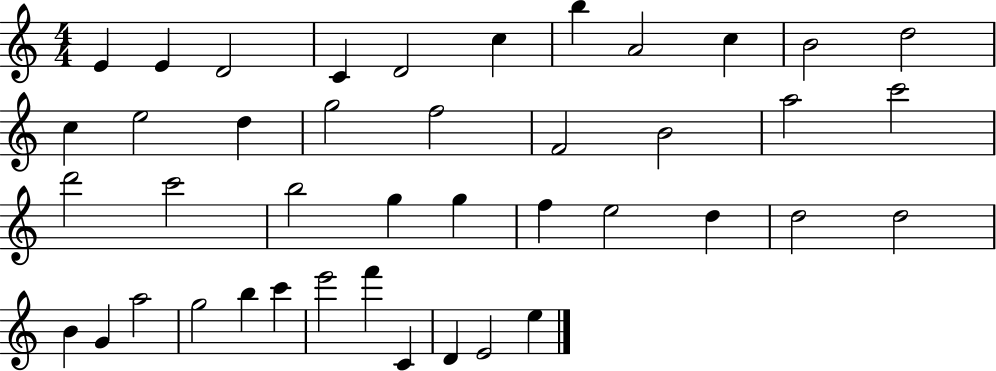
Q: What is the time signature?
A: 4/4